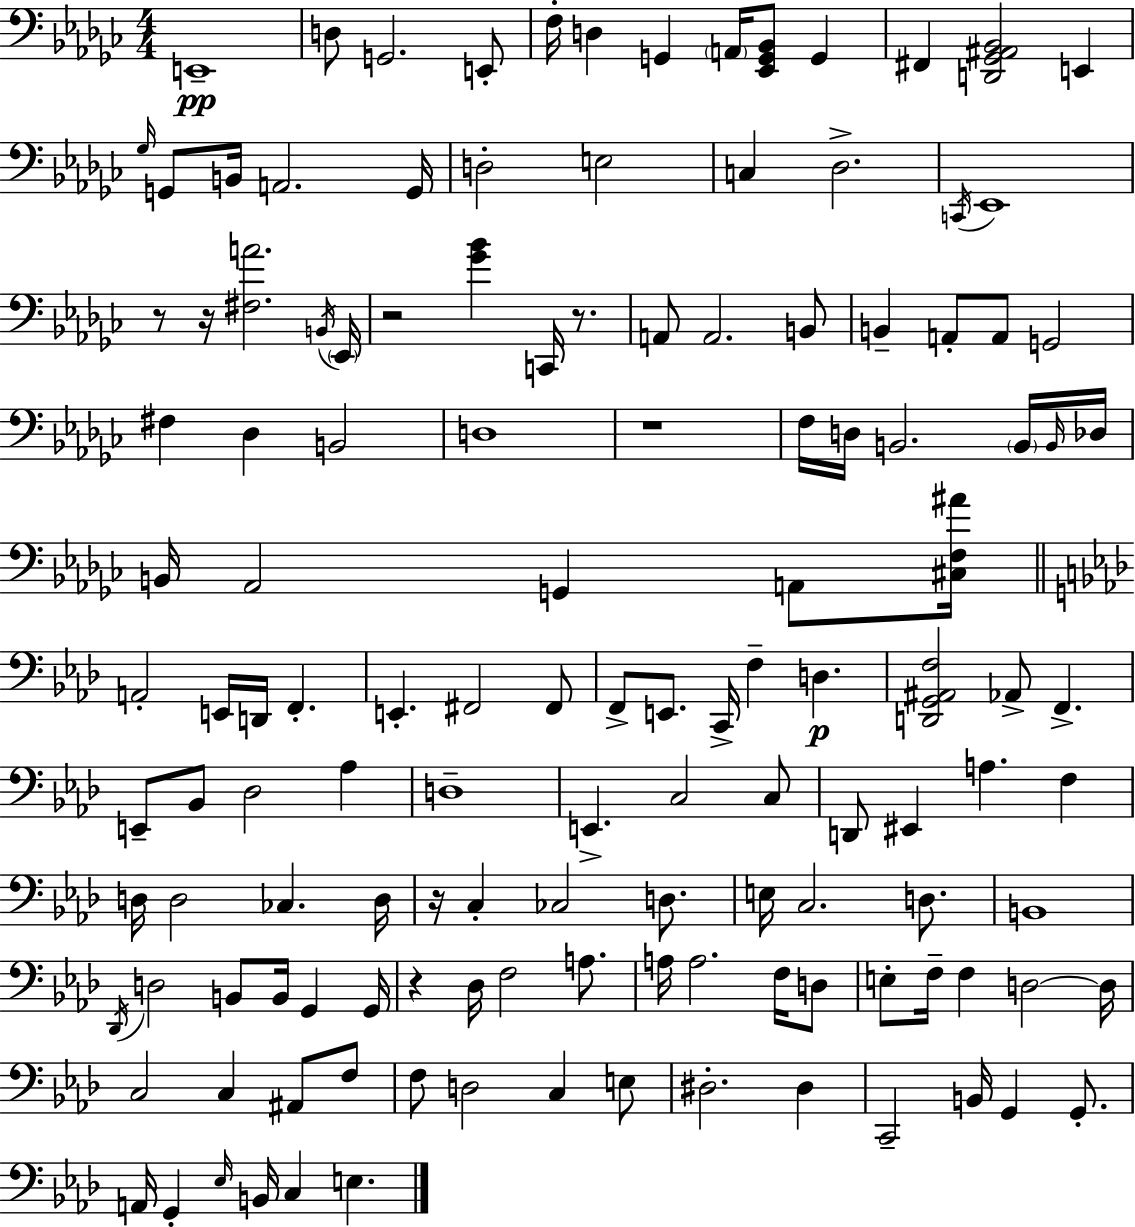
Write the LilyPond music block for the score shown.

{
  \clef bass
  \numericTimeSignature
  \time 4/4
  \key ees \minor
  e,1--\pp | d8 g,2. e,8-. | f16-. d4 g,4 \parenthesize a,16 <ees, g, bes,>8 g,4 | fis,4 <d, ges, ais, bes,>2 e,4 | \break \grace { ges16 } g,8 b,16 a,2. g,16 | d2-. e2 | c4 des2.-> | \acciaccatura { c,16 } ees,1 | \break r8 r16 <fis a'>2. \acciaccatura { b,16 } \parenthesize ees,16 | r2 <ges' bes'>4 c,16 r8. | a,8 a,2. b,8 | b,4-- a,8-. a,8 g,2 | \break fis4 des4 b,2 | d1 | r1 | f16 d16 b,2. \parenthesize b,16 \grace { b,16 } des16 | \break b,16 aes,2 g,4 a,8 <cis f ais'>16 | \bar "||" \break \key aes \major a,2-. e,16 d,16 f,4.-. | e,4.-. fis,2 fis,8 | f,8-> e,8. c,16-> f4-- d4.\p | <d, g, ais, f>2 aes,8-> f,4.-> | \break e,8-- bes,8 des2 aes4 | d1-- | e,4.-> c2 c8 | d,8 eis,4 a4. f4 | \break d16 d2 ces4. d16 | r16 c4-. ces2 d8. | e16 c2. d8. | b,1 | \break \acciaccatura { des,16 } d2 b,8 b,16 g,4 g,16 | r4 des16 f2 a8. | a16 a2. f16 d8 | e8-. f16-- f4 d2~ d16 | \break c2 c4 ais,8 f8 | f8 d2 c4 e8 | dis2.-. dis4 | c,2-- b,16 g,4 g,8.-. | \break a,16 g,4-. \grace { ees16 } b,16 c4 e4. | \bar "|."
}